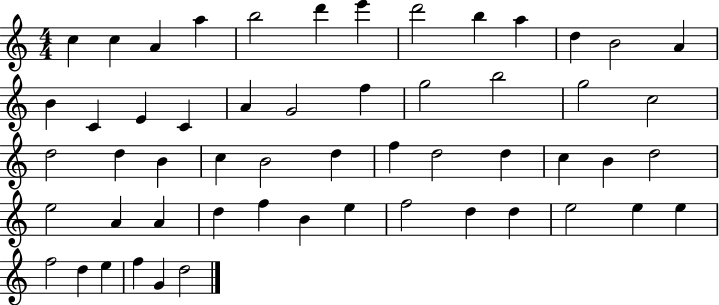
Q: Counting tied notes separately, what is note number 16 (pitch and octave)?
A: E4